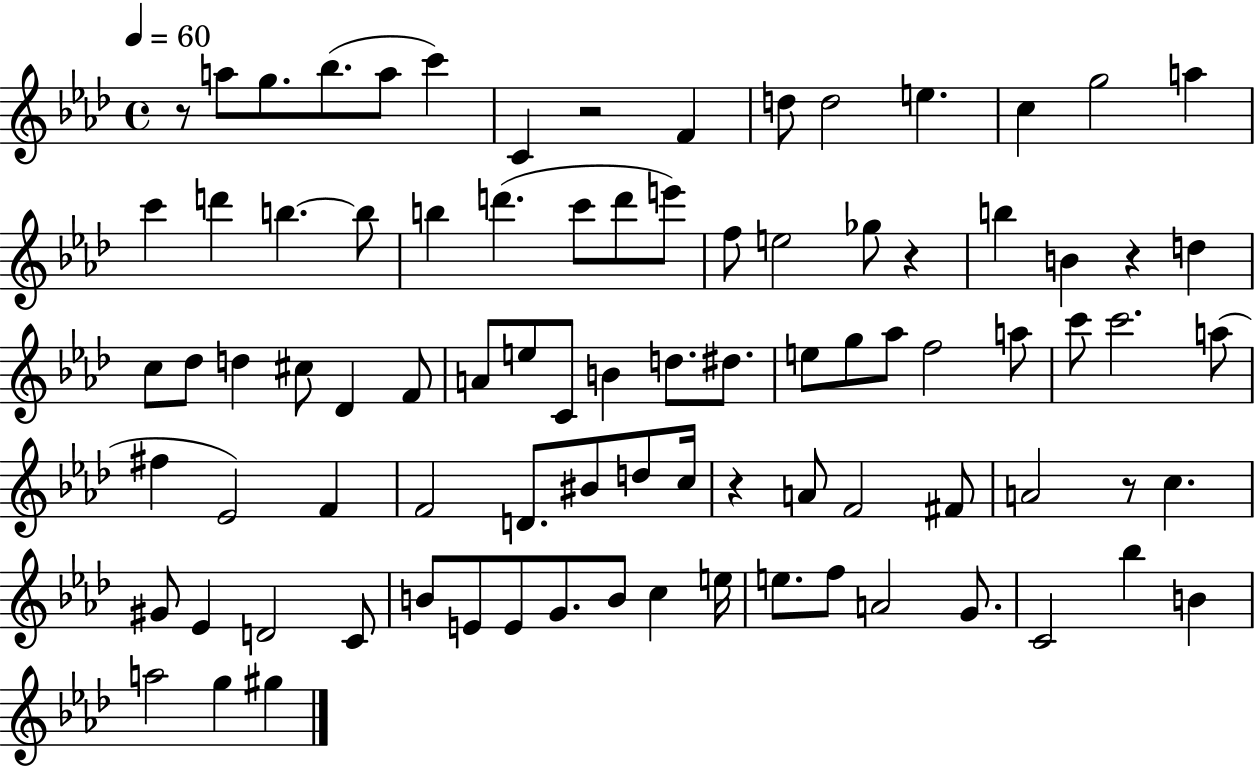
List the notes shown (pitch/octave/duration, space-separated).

R/e A5/e G5/e. Bb5/e. A5/e C6/q C4/q R/h F4/q D5/e D5/h E5/q. C5/q G5/h A5/q C6/q D6/q B5/q. B5/e B5/q D6/q. C6/e D6/e E6/e F5/e E5/h Gb5/e R/q B5/q B4/q R/q D5/q C5/e Db5/e D5/q C#5/e Db4/q F4/e A4/e E5/e C4/e B4/q D5/e. D#5/e. E5/e G5/e Ab5/e F5/h A5/e C6/e C6/h. A5/e F#5/q Eb4/h F4/q F4/h D4/e. B#4/e D5/e C5/s R/q A4/e F4/h F#4/e A4/h R/e C5/q. G#4/e Eb4/q D4/h C4/e B4/e E4/e E4/e G4/e. B4/e C5/q E5/s E5/e. F5/e A4/h G4/e. C4/h Bb5/q B4/q A5/h G5/q G#5/q